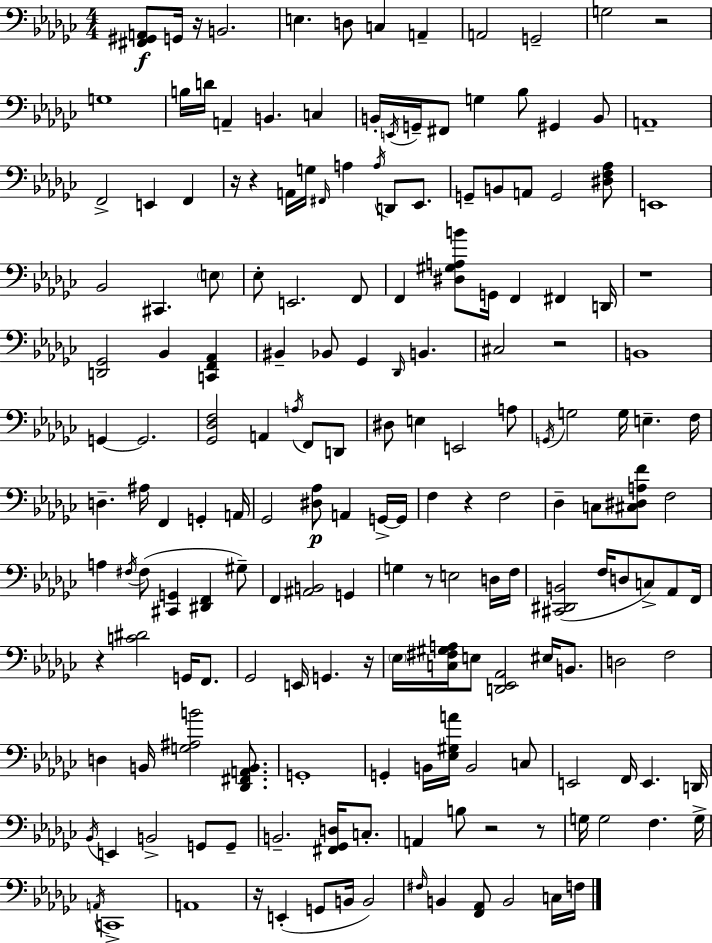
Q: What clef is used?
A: bass